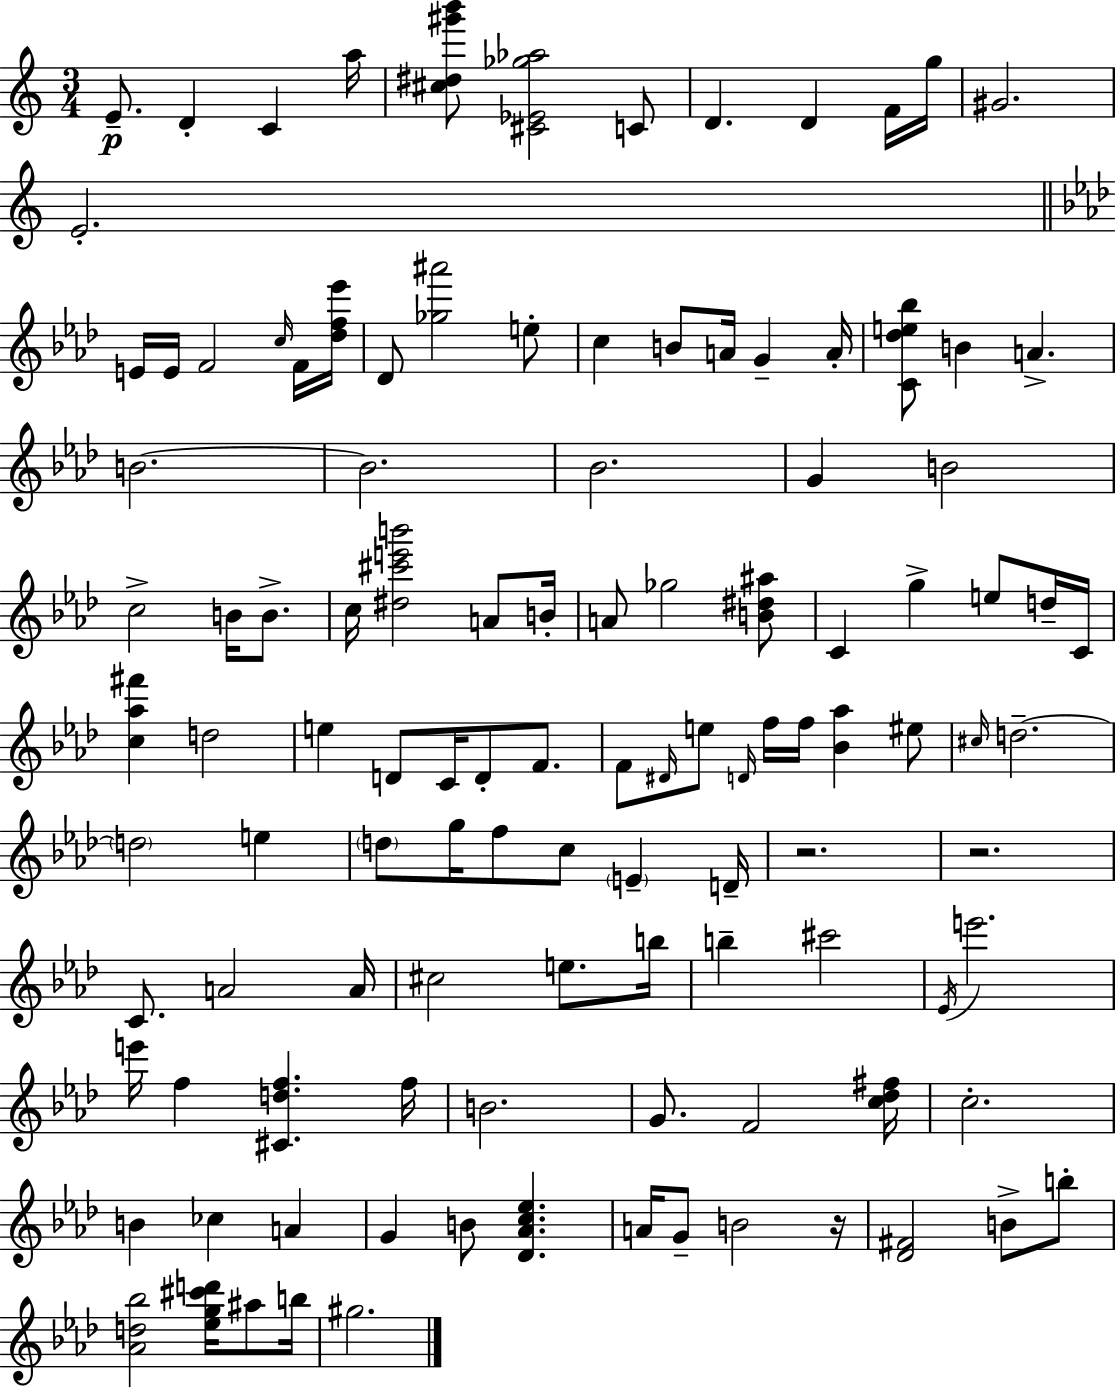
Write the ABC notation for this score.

X:1
T:
M:3/4
L:1/8
K:C
!p!!tenuto!E3/2 .D2 C2 a/2 | [^c^d^g'b'] [^C_E_g_a]4 =C | D3 D2 F/2 g/2 | ^G6 |
.E6 ||
K:Fm
=E/2 =E/2 F4 {c/2} F/2 [df_e']/2 | D [_g^a']4 .=e | c2 =B =A/2 !tenuto!G2 .=A/2 | [Cd=eb] =B2 !accent!=A3 |
=B6- | =B6 | B6 | G2 =B4 |
!accent!c4 =B/2 !accent!=B3/2 | c/2 [^d^c'=e'=b']4 =A .=B/2 | =A _g4 [=B^d^a] | C2 !accent!g2 =e !tenuto!=d/2 C/2 |
[ca^f']2 =d4 | =e2 =D C/2 .=D F3/2 | F {^D/2} =e {=D/2} f/2 f/2 [Ba]2 ^e | {^c/2} !tenuto!=d6- |
=d4 =e2 | =d g/2 f c !tenuto!=E2 !tenuto!=D/2 | z6 | z6 |
C3/2 =A4 =A/2 | ^c4 =e3/2 =b/2 | !tenuto!=b2 ^c'4 | {/E/2} =e'6 |
=e'/2 f2 [^C=df]3 f/2 | =B6 | G3/2 F4 [cd^f]/2 | .c6 |
=B2 _c2 =A2 | G2 =B [DAce]3 | =A/2 !tenuto!G =B4 z/2 | [D^F]4 !accent!=B .=b |
[A=db]4 [eg^c'=d']/2 ^a =b/2 | ^g6 |]